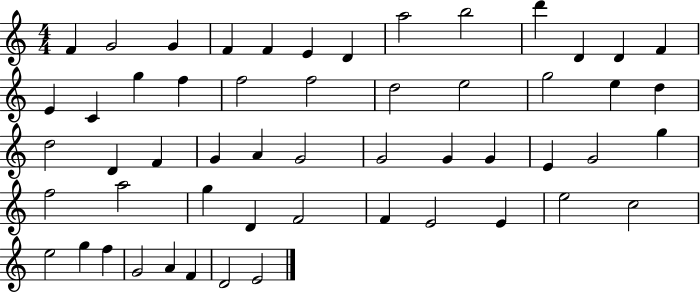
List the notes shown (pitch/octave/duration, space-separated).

F4/q G4/h G4/q F4/q F4/q E4/q D4/q A5/h B5/h D6/q D4/q D4/q F4/q E4/q C4/q G5/q F5/q F5/h F5/h D5/h E5/h G5/h E5/q D5/q D5/h D4/q F4/q G4/q A4/q G4/h G4/h G4/q G4/q E4/q G4/h G5/q F5/h A5/h G5/q D4/q F4/h F4/q E4/h E4/q E5/h C5/h E5/h G5/q F5/q G4/h A4/q F4/q D4/h E4/h